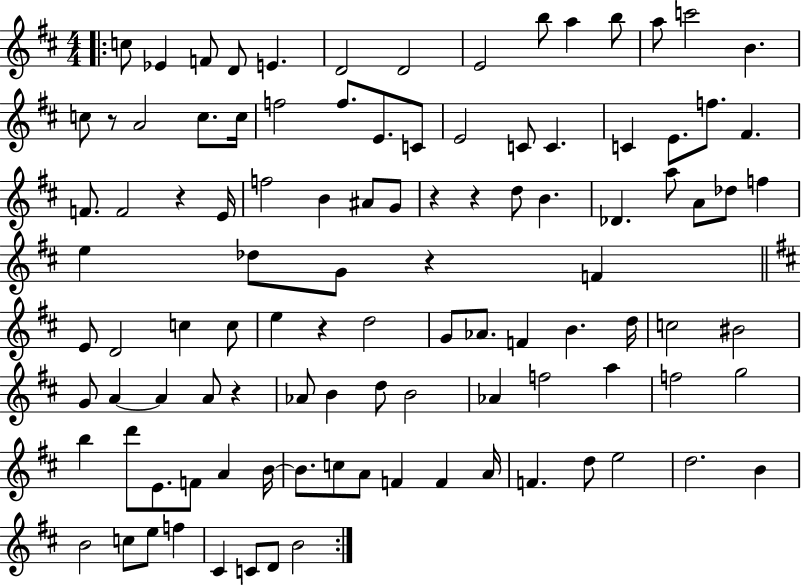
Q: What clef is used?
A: treble